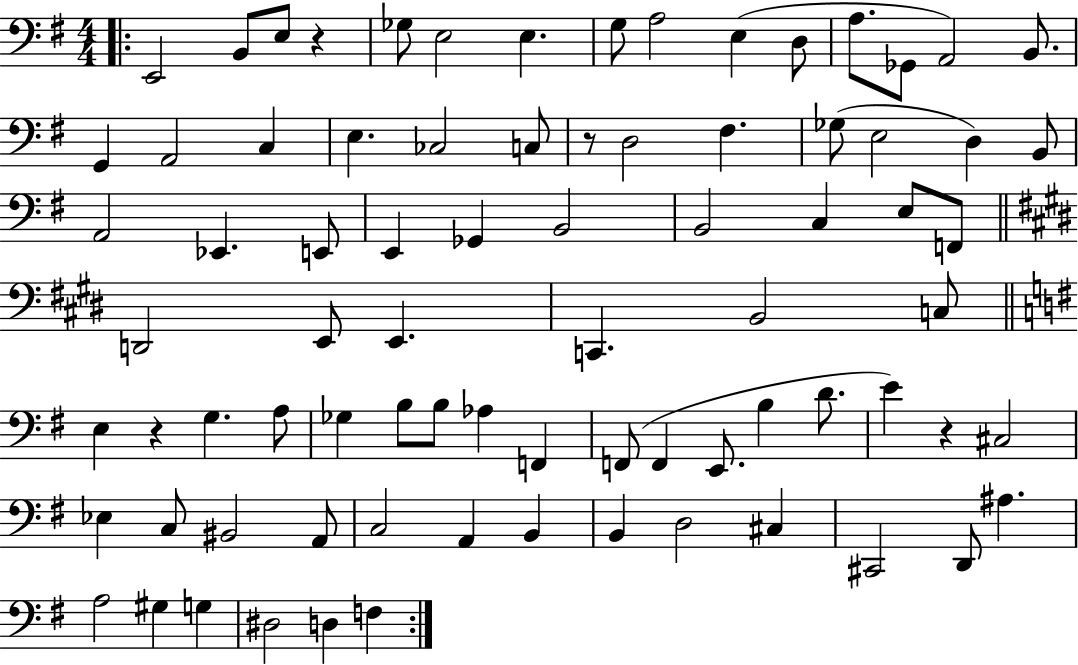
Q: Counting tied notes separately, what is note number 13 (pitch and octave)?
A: A2